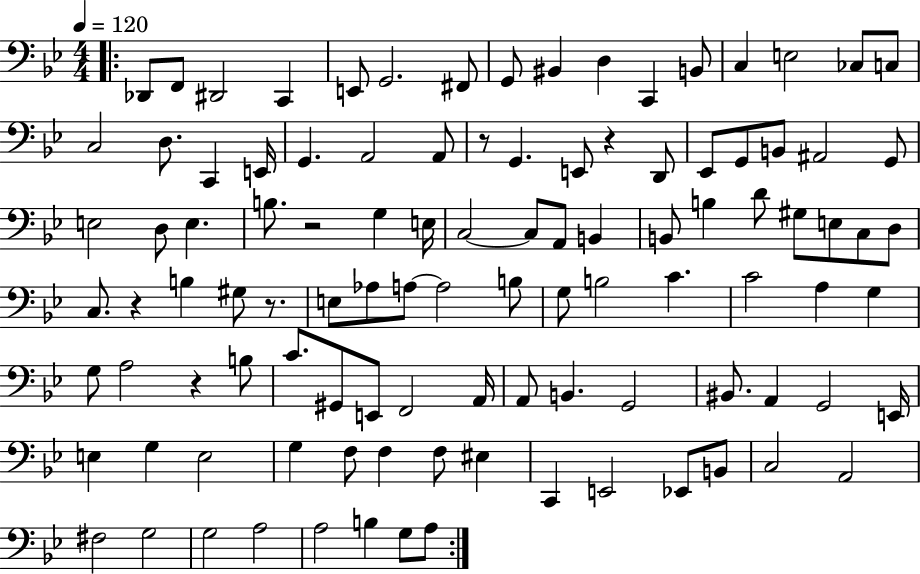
{
  \clef bass
  \numericTimeSignature
  \time 4/4
  \key bes \major
  \tempo 4 = 120
  \repeat volta 2 { \bar ".|:" des,8 f,8 dis,2 c,4 | e,8 g,2. fis,8 | g,8 bis,4 d4 c,4 b,8 | c4 e2 ces8 c8 | \break c2 d8. c,4 e,16 | g,4. a,2 a,8 | r8 g,4. e,8 r4 d,8 | ees,8 g,8 b,8 ais,2 g,8 | \break e2 d8 e4. | b8. r2 g4 e16 | c2~ c8 a,8 b,4 | b,8 b4 d'8 gis8 e8 c8 d8 | \break c8. r4 b4 gis8 r8. | e8 aes8 a8~ a2 b8 | g8 b2 c'4. | c'2 a4 g4 | \break g8 a2 r4 b8 | c'8. gis,8 e,8 f,2 a,16 | a,8 b,4. g,2 | bis,8. a,4 g,2 e,16 | \break e4 g4 e2 | g4 f8 f4 f8 eis4 | c,4 e,2 ees,8 b,8 | c2 a,2 | \break fis2 g2 | g2 a2 | a2 b4 g8 a8 | }
}